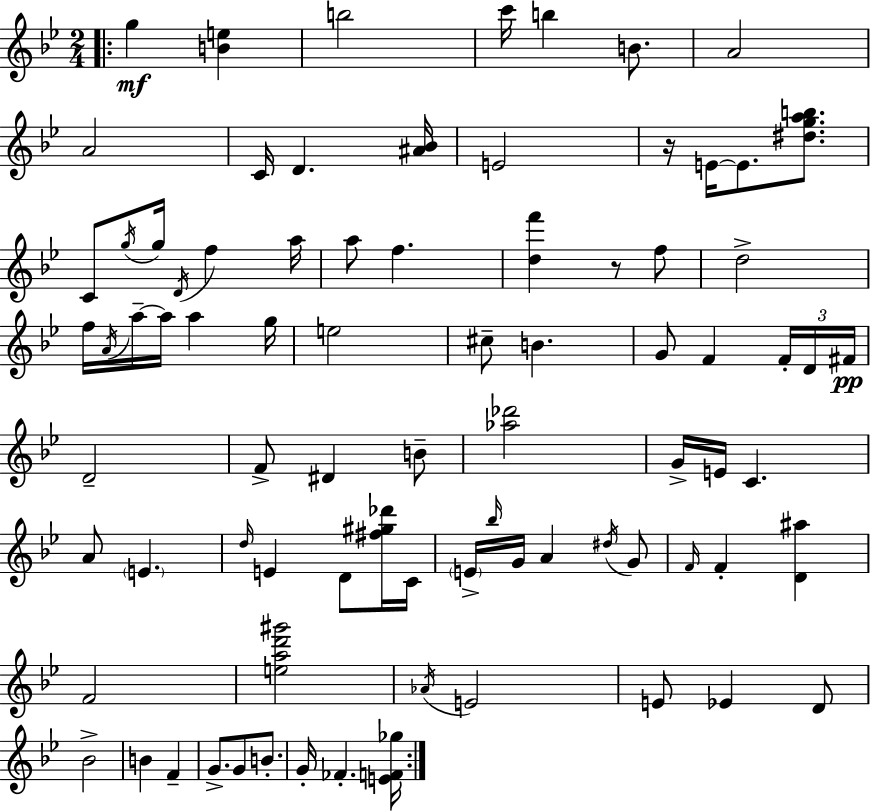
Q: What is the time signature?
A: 2/4